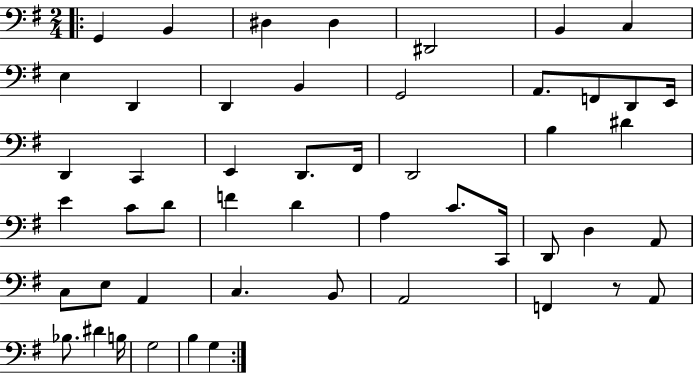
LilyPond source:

{
  \clef bass
  \numericTimeSignature
  \time 2/4
  \key g \major
  \repeat volta 2 { \bar ".|:" g,4 b,4 | dis4 dis4 | dis,2 | b,4 c4 | \break e4 d,4 | d,4 b,4 | g,2 | a,8. f,8 d,8 e,16 | \break d,4 c,4 | e,4 d,8. fis,16 | d,2 | b4 dis'4 | \break e'4 c'8 d'8 | f'4 d'4 | a4 c'8. c,16 | d,8 d4 a,8 | \break c8 e8 a,4 | c4. b,8 | a,2 | f,4 r8 a,8 | \break bes8. dis'4 b16 | g2 | b4 g4 | }
}